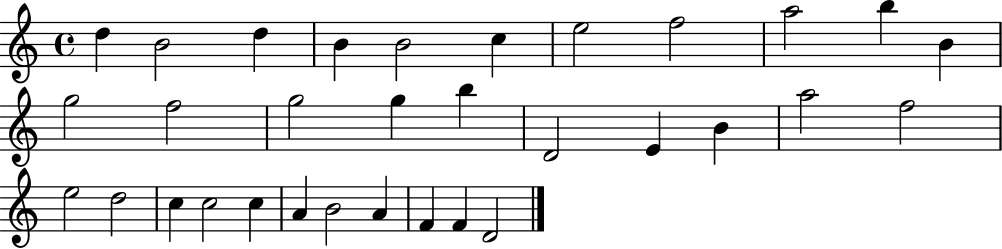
D5/q B4/h D5/q B4/q B4/h C5/q E5/h F5/h A5/h B5/q B4/q G5/h F5/h G5/h G5/q B5/q D4/h E4/q B4/q A5/h F5/h E5/h D5/h C5/q C5/h C5/q A4/q B4/h A4/q F4/q F4/q D4/h